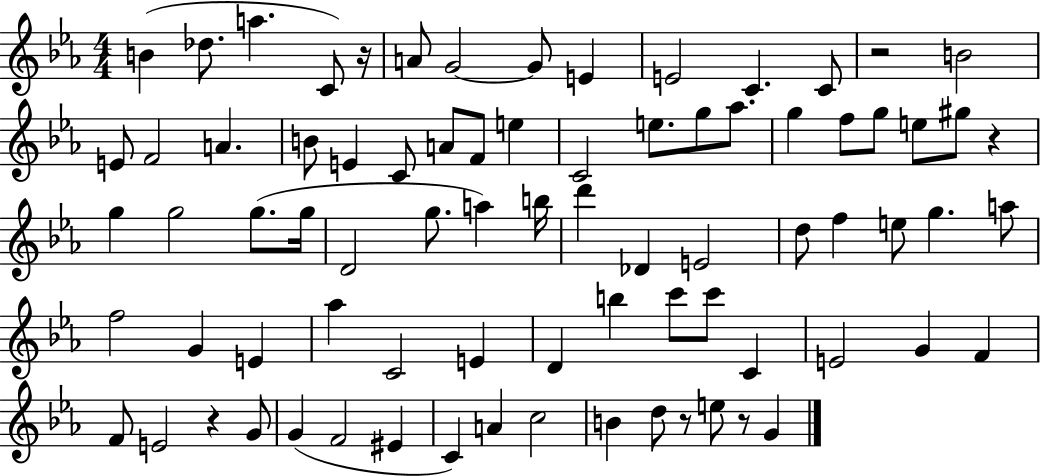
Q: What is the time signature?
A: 4/4